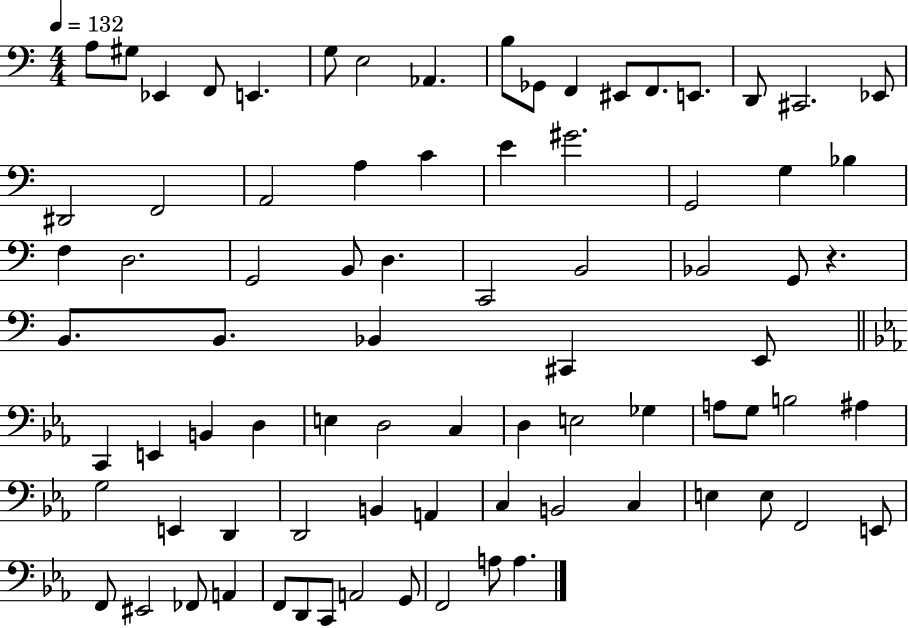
A3/e G#3/e Eb2/q F2/e E2/q. G3/e E3/h Ab2/q. B3/e Gb2/e F2/q E#2/e F2/e. E2/e. D2/e C#2/h. Eb2/e D#2/h F2/h A2/h A3/q C4/q E4/q G#4/h. G2/h G3/q Bb3/q F3/q D3/h. G2/h B2/e D3/q. C2/h B2/h Bb2/h G2/e R/q. B2/e. B2/e. Bb2/q C#2/q E2/e C2/q E2/q B2/q D3/q E3/q D3/h C3/q D3/q E3/h Gb3/q A3/e G3/e B3/h A#3/q G3/h E2/q D2/q D2/h B2/q A2/q C3/q B2/h C3/q E3/q E3/e F2/h E2/e F2/e E#2/h Fb2/e A2/q F2/e D2/e C2/e A2/h G2/e F2/h A3/e A3/q.